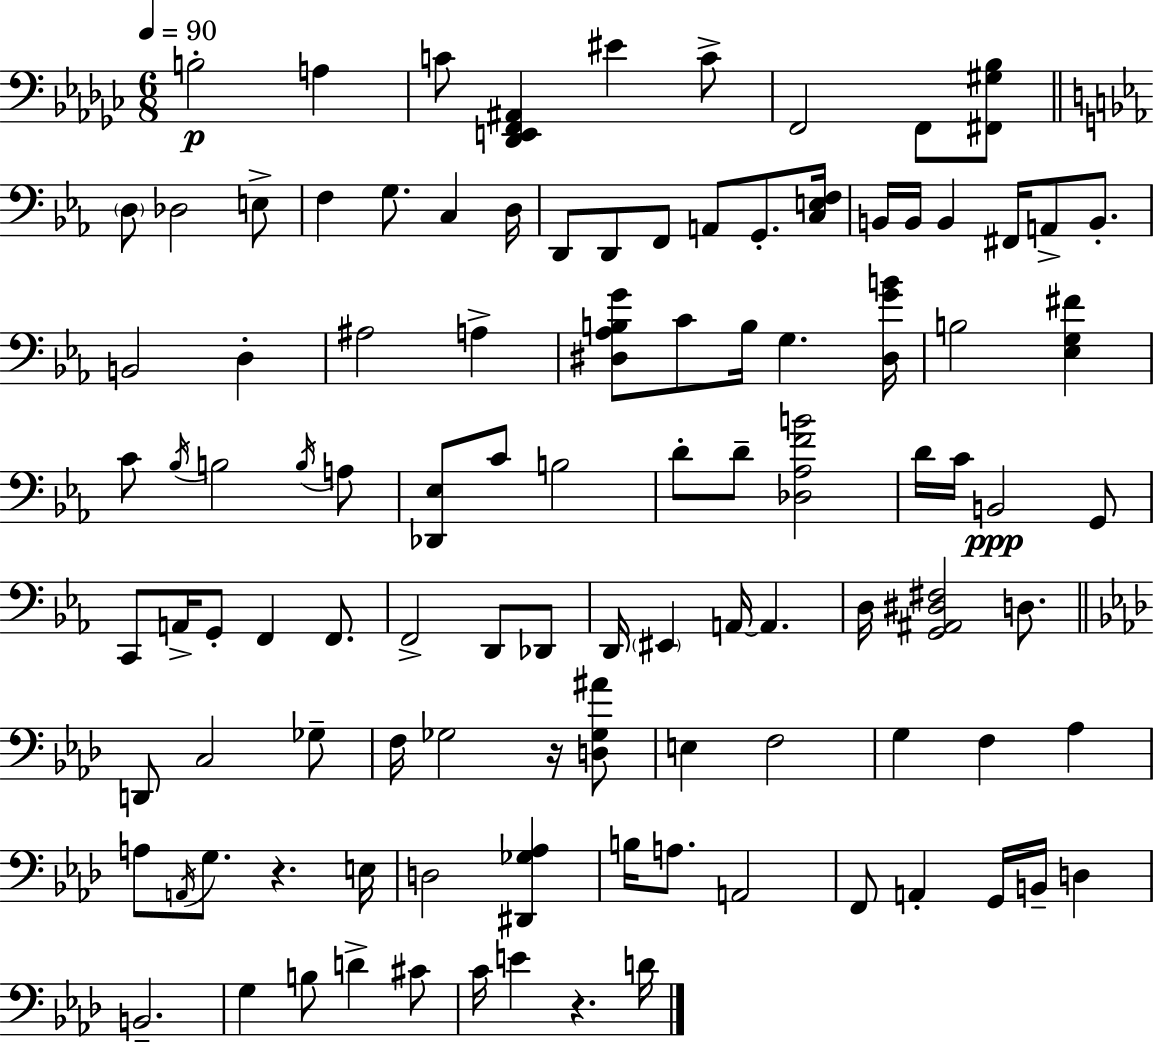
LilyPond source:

{
  \clef bass
  \numericTimeSignature
  \time 6/8
  \key ees \minor
  \tempo 4 = 90
  b2-.\p a4 | c'8 <des, e, f, ais,>4 eis'4 c'8-> | f,2 f,8 <fis, gis bes>8 | \bar "||" \break \key ees \major \parenthesize d8 des2 e8-> | f4 g8. c4 d16 | d,8 d,8 f,8 a,8 g,8.-. <c e f>16 | b,16 b,16 b,4 fis,16 a,8-> b,8.-. | \break b,2 d4-. | ais2 a4-> | <dis aes b g'>8 c'8 b16 g4. <dis g' b'>16 | b2 <ees g fis'>4 | \break c'8 \acciaccatura { bes16 } b2 \acciaccatura { b16 } a8 | <des, ees>8 c'8 b2 | d'8-. d'8-- <des aes f' b'>2 | d'16 c'16 b,2\ppp g,8 | \break c,8 a,16-> g,8-. f,4 f,8. | f,2-> d,8 des,8 | d,16 \parenthesize eis,4 a,16~ a,4. | d16 <g, ais, dis fis>2 d8. | \break \bar "||" \break \key aes \major d,8 c2 ges8-- | f16 ges2 r16 <d ges ais'>8 | e4 f2 | g4 f4 aes4 | \break a8 \acciaccatura { a,16 } g8. r4. e16 | d2 <dis, ges aes>4 | b16 a8. a,2 | f,8 a,4-. g,16 b,16-- d4 | \break b,2.-- | g4 b8 d'4-> cis'8 | c'16 e'4 r4. d'16 | \bar "|."
}